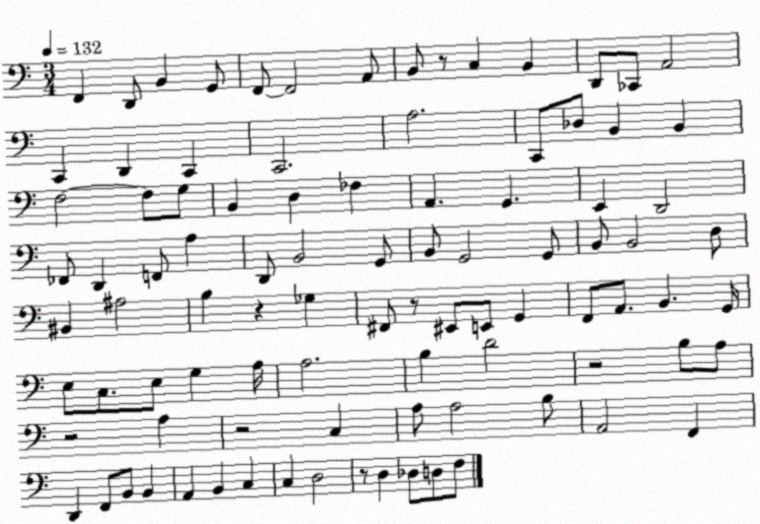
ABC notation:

X:1
T:
M:3/4
L:1/8
Q:1/4=132
K:C clef=bass
F,,2 D,, B,,2 G,, | F,,- F,,4 A,, | B,, z C,2 B,,2 | D,, _C,, A,,4 |
C,,2 D,,2 C,,2 | C,,6 | A,6 | C,, _D, B,,2 B,,2 |
F,4- F, G, | B,,2 D,2 _F,2 | A,,3 G,,3 | E,,2 D,,4 |
_F,, D,,2 =F,, A,2 | D,, B,,4 G,, | B,, G,,4 G,, | B,, B,,4 D, |
^B,,2 ^A,4 | B,2 z2 _G,2 | ^F,, z ^E,, =E,, G,,2 | F,, A,,3/2 B,,3 G,,/2 |
E, C,3/2 E, G,2 A,/2 | A,6 | B,2 D4 | z4 B, A, |
z4 A,2 | z4 C,2 | A, A,4 B, | A,,4 F,,2 |
D,,2 F,, B,, B,,2 | A,,2 B,,2 C,2 | C,2 D,4 | z D,2 _D, =D, F, |]